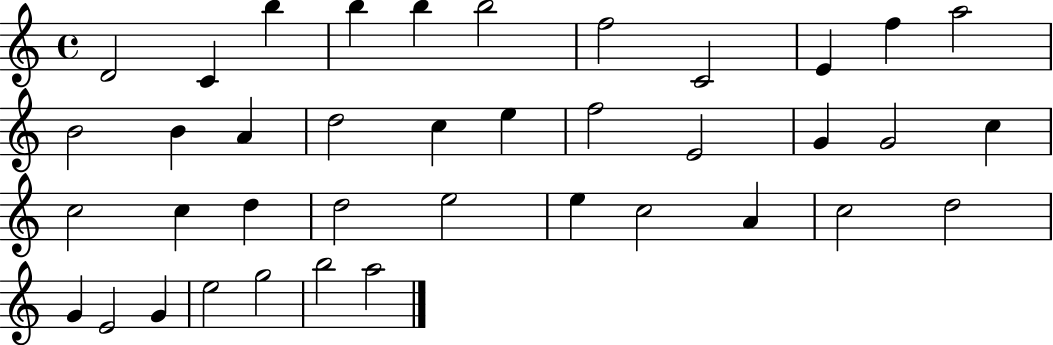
D4/h C4/q B5/q B5/q B5/q B5/h F5/h C4/h E4/q F5/q A5/h B4/h B4/q A4/q D5/h C5/q E5/q F5/h E4/h G4/q G4/h C5/q C5/h C5/q D5/q D5/h E5/h E5/q C5/h A4/q C5/h D5/h G4/q E4/h G4/q E5/h G5/h B5/h A5/h